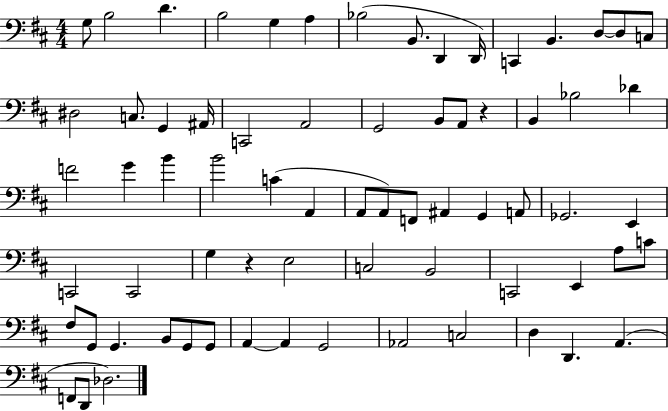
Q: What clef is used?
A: bass